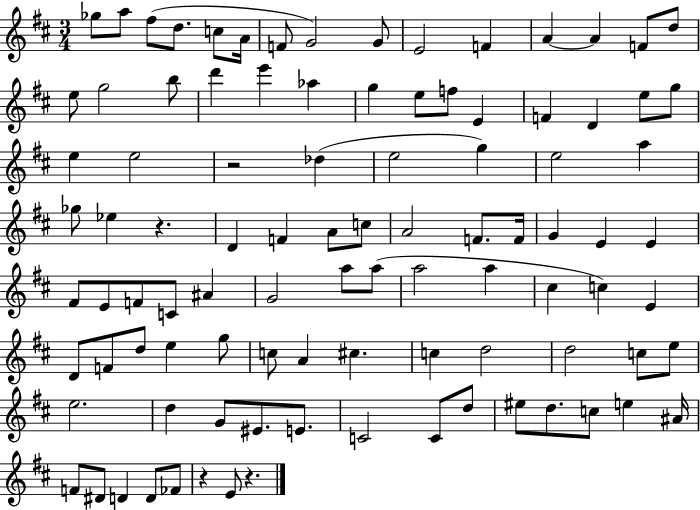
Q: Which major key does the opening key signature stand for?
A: D major